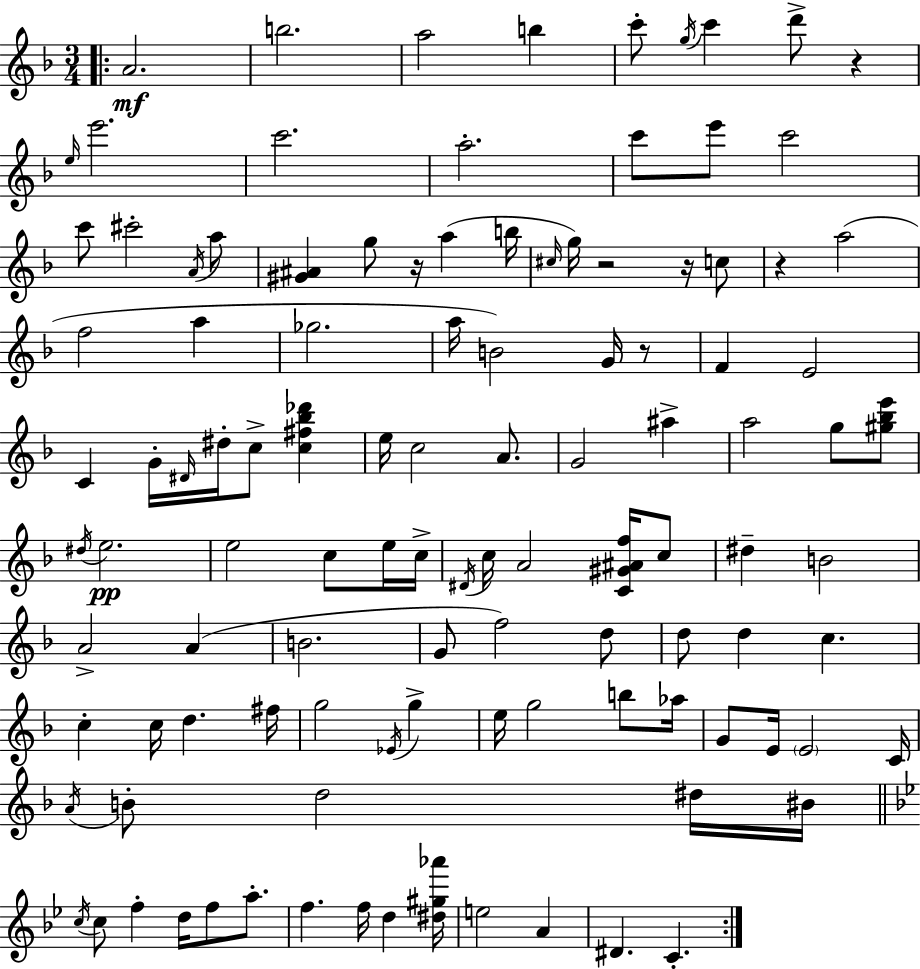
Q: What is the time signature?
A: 3/4